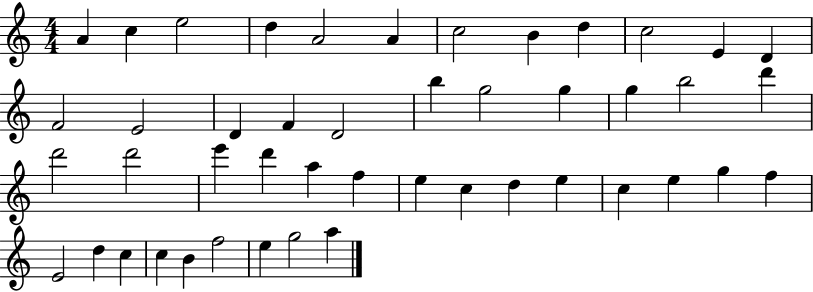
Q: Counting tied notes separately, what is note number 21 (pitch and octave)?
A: G5